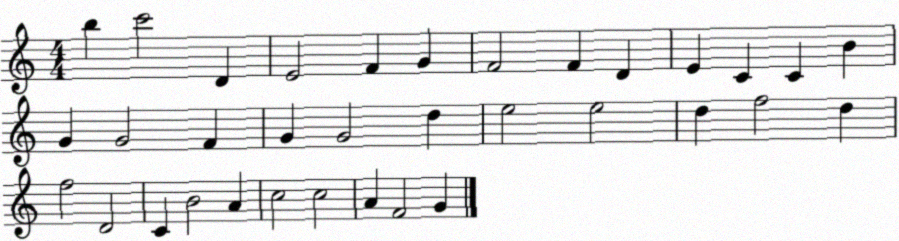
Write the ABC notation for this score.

X:1
T:
M:4/4
L:1/8
K:C
b2 c'4 D2 | E4 F2 G2 | F4 F2 D2 | E2 C2 C2 B2 |
G2 G4 F2 | G2 G4 d2 | e4 e4 | d2 f4 d2 |
f4 D4 | C2 B4 A2 | c4 c4 | A2 F4 G2 |]